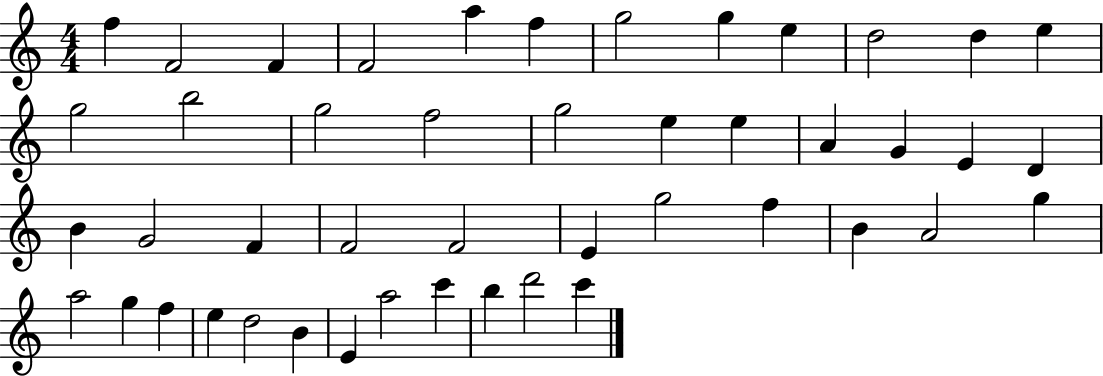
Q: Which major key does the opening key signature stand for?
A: C major